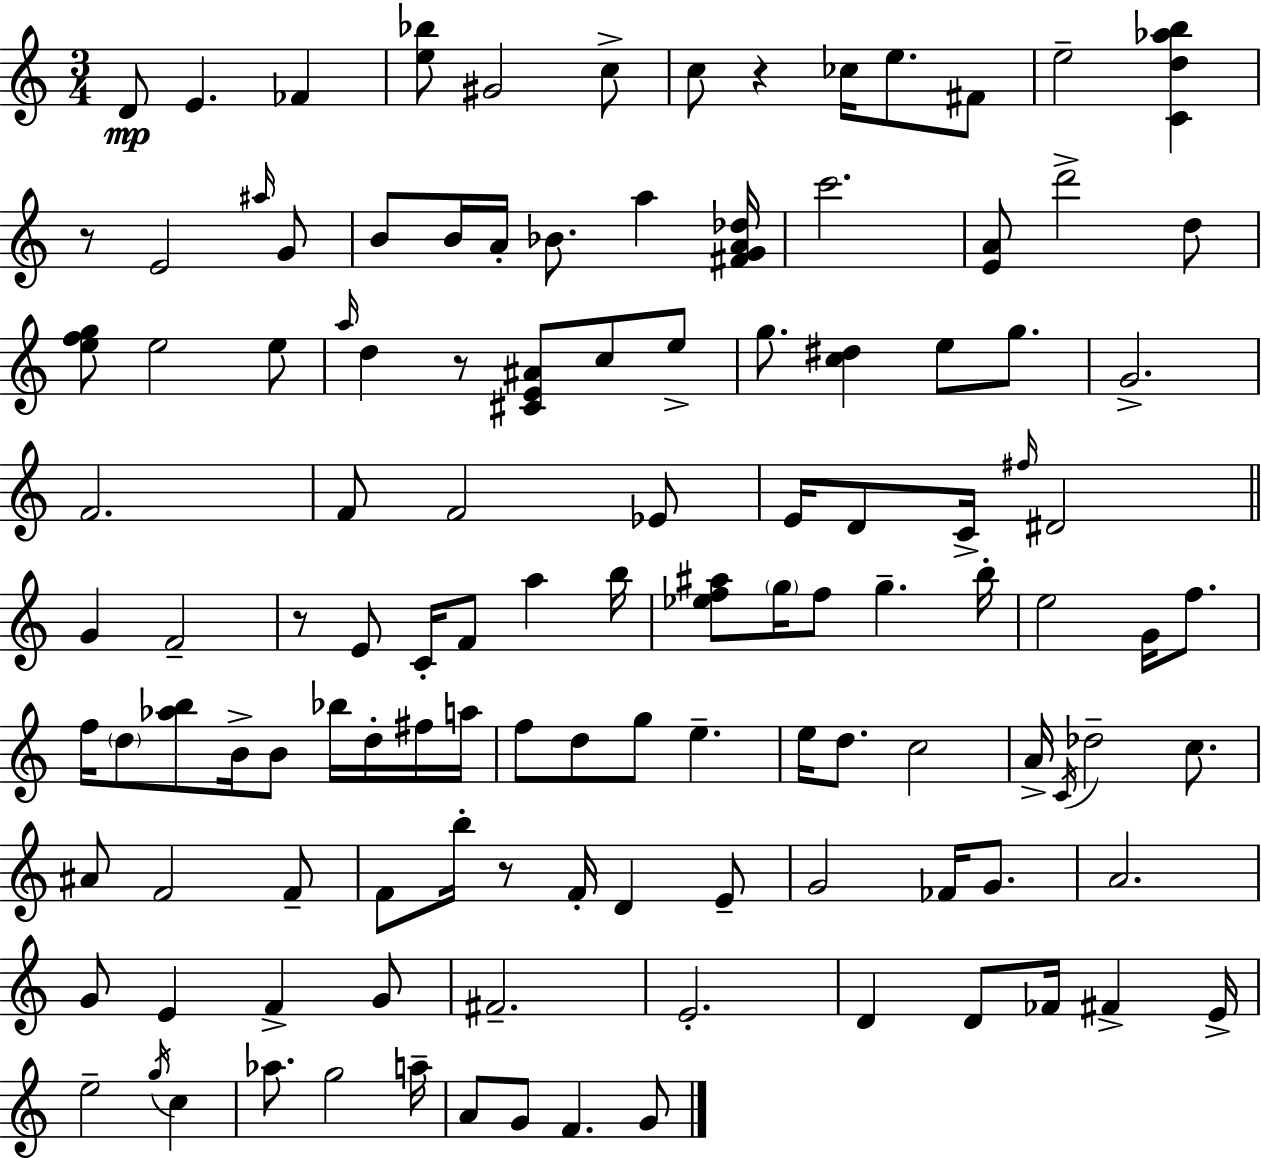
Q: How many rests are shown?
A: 5